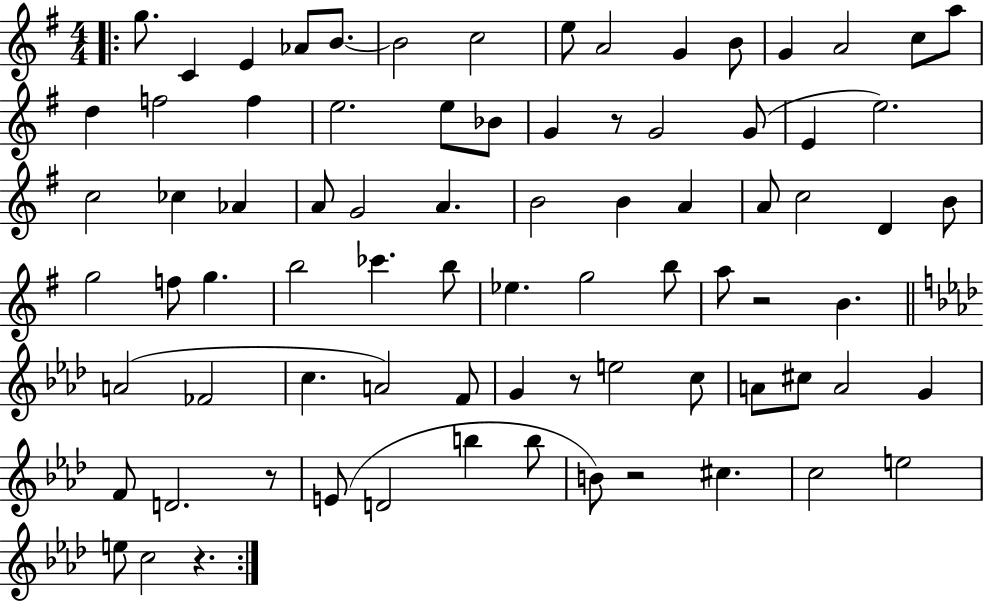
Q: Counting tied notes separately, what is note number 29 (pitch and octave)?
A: Ab4